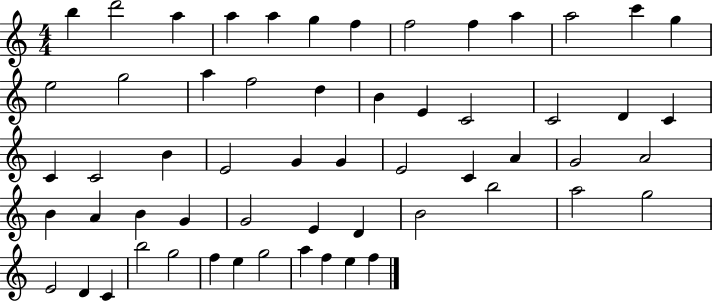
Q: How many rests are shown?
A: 0